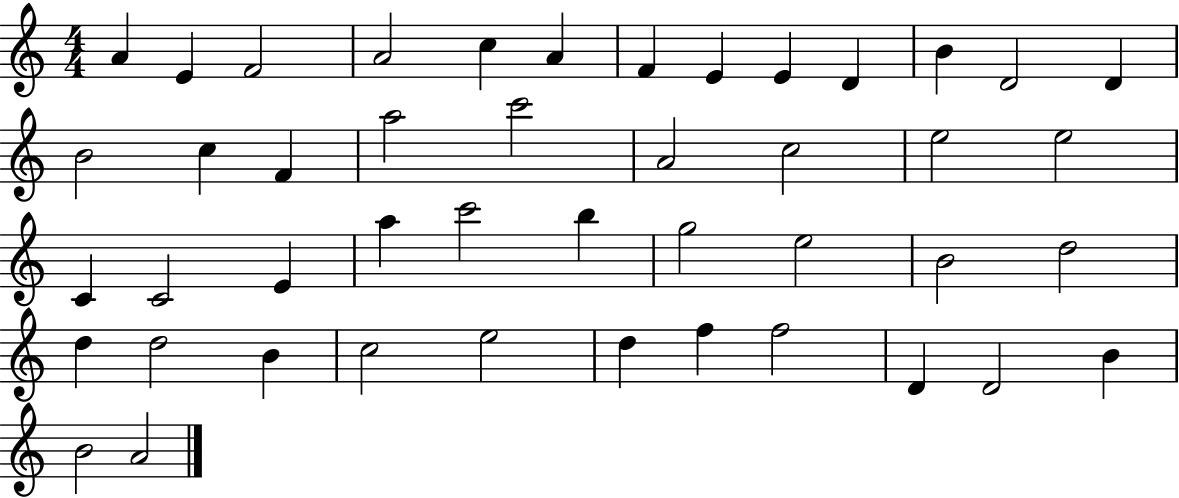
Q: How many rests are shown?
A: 0